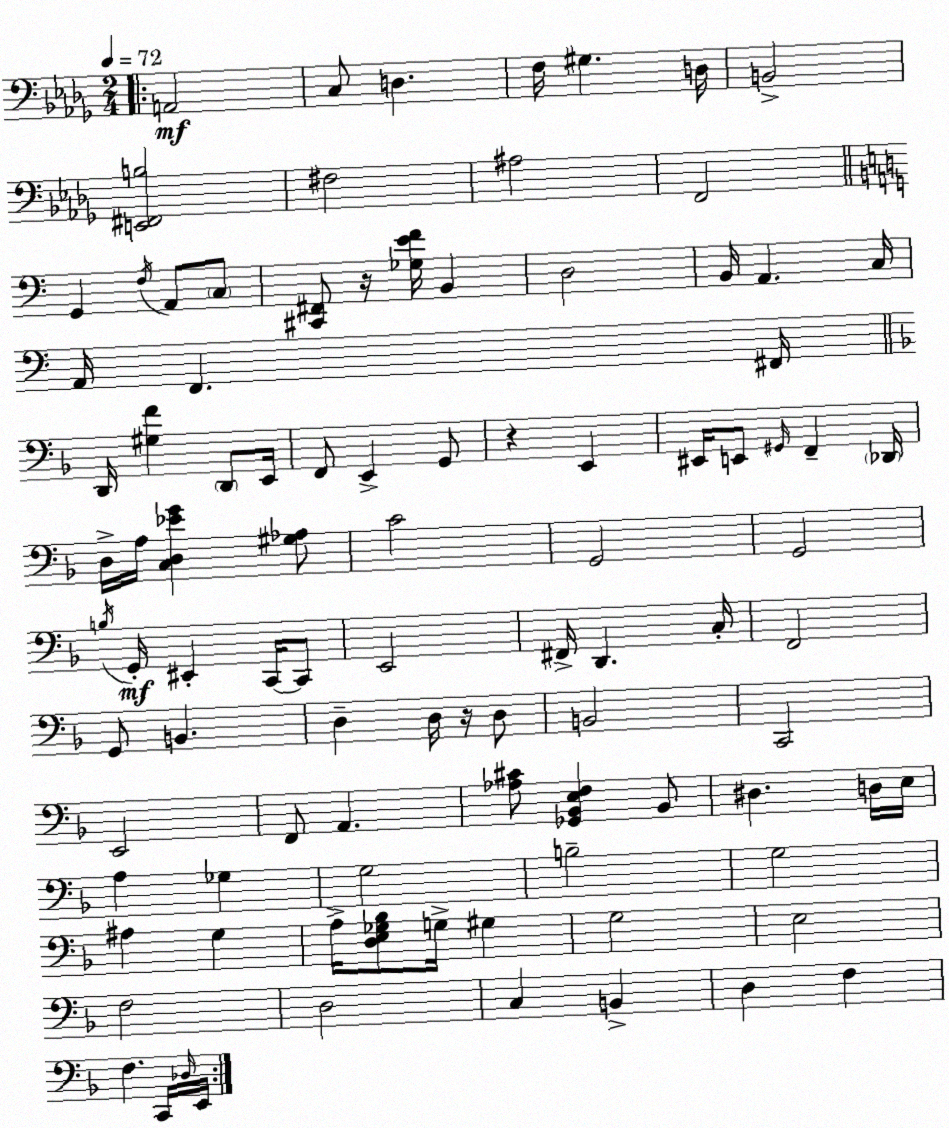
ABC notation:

X:1
T:
M:2/4
L:1/8
Q:1/4=72
K:Bbm clef=bass
|: !mf!=A,,4 | C, =D,3 | F,/2 ^G,3 =D,/2 | !accent!=B,,4 |
[=E,,^F,,=B,]4 | ^F,4 | ^A,4 | F,,4 ||
K:C clef=bass
G,,2 {/F,/2} A,, C, | [^C,,^F,,] z/2 [_G,E=F]/2 B,,2 | D,4 | B,,/2 A,,3 C,/2 |
A,,/2 F,,3 ^F,,/2 ||
K:F clef=bass
D,,/2 [^G,F]2 D,, E,,/2 | F,, !accent!E,,2 G,, | z2 E,,2 | ^E,,/2 =E,, {^G,,/2} !tenuto!F,,2 _D,,/2 |
!accent!D,/2 A,/2 [C,D,_EG]2 [^G,_A,] | C4 | G,,4 | G,,4 |
{/=B,/2} !mf!.G,,/2 .^E,,2 C,,/2- C,, | E,,4 | !accent!^F,,/2 D,,3 .C,/2 | F,,4 |
G,, =B,,3 | !tenuto!D,2 D,/2 z/2 D, | =B,,4 | C,,4 |
E,,4 | F,, A,,3 | [_A,^C] [_G,,B,,E,F,]2 B,, | ^D,3 =D,/2 E,/2 |
A,2 _G,2 | G,4 | !tenuto!=B,4 | G,4 |
^A,2 G,2 | !accent!A,/2 [D,E,_G,B,] !accent!=G,/2 ^G,2 | G,4 | E,4 |
F,4 | D,4 | C,2 !accent!=B,,2 | D,2 F,2 |
F,3 C,,/2 {_D,/2} E,,/2 :|